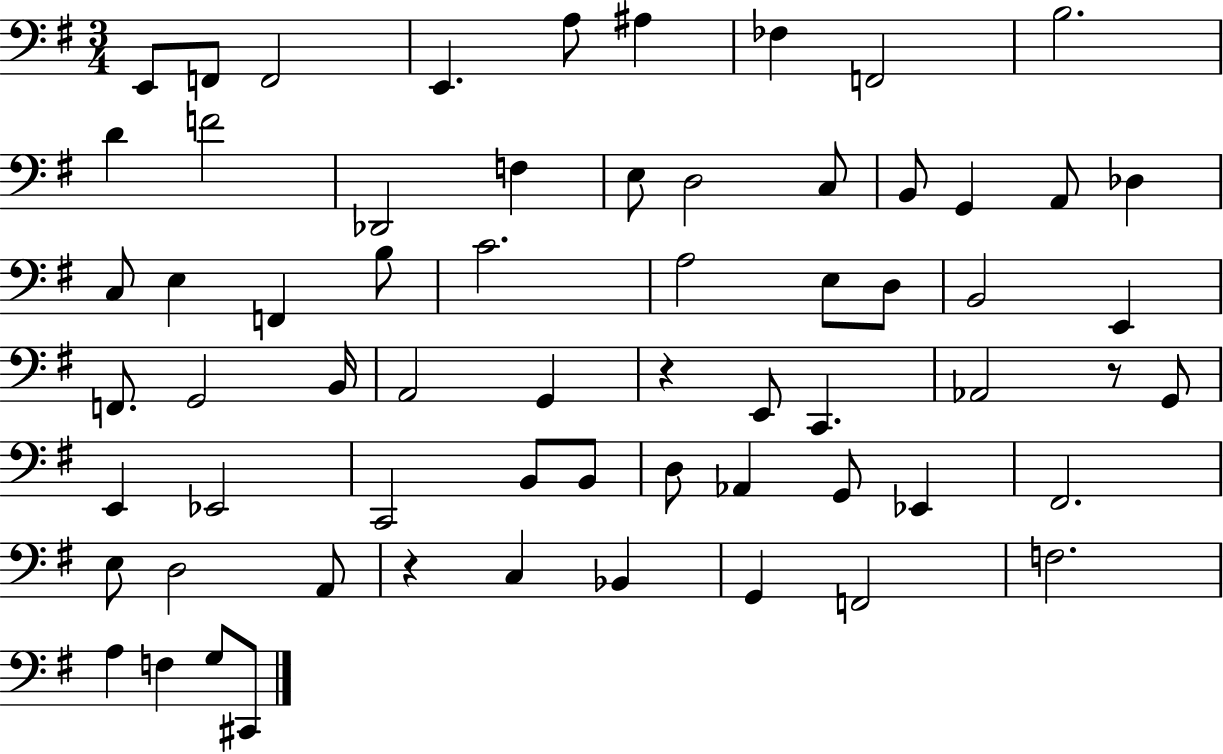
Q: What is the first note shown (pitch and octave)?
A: E2